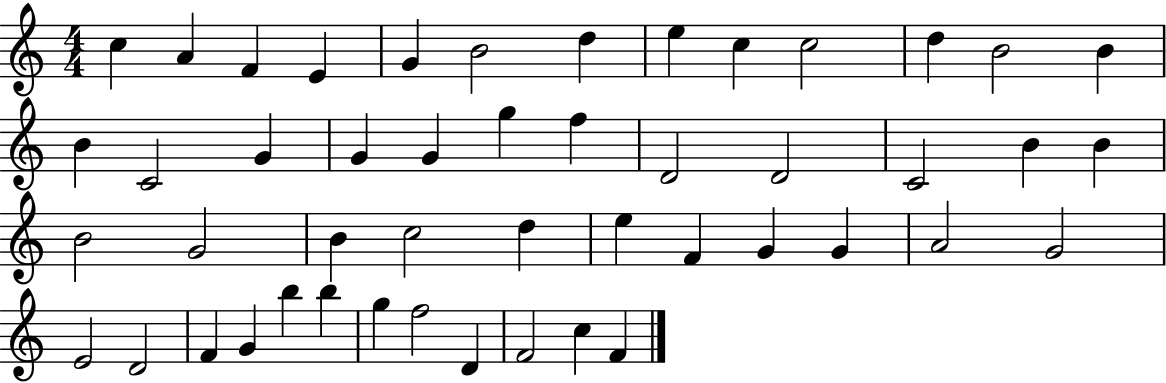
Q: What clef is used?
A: treble